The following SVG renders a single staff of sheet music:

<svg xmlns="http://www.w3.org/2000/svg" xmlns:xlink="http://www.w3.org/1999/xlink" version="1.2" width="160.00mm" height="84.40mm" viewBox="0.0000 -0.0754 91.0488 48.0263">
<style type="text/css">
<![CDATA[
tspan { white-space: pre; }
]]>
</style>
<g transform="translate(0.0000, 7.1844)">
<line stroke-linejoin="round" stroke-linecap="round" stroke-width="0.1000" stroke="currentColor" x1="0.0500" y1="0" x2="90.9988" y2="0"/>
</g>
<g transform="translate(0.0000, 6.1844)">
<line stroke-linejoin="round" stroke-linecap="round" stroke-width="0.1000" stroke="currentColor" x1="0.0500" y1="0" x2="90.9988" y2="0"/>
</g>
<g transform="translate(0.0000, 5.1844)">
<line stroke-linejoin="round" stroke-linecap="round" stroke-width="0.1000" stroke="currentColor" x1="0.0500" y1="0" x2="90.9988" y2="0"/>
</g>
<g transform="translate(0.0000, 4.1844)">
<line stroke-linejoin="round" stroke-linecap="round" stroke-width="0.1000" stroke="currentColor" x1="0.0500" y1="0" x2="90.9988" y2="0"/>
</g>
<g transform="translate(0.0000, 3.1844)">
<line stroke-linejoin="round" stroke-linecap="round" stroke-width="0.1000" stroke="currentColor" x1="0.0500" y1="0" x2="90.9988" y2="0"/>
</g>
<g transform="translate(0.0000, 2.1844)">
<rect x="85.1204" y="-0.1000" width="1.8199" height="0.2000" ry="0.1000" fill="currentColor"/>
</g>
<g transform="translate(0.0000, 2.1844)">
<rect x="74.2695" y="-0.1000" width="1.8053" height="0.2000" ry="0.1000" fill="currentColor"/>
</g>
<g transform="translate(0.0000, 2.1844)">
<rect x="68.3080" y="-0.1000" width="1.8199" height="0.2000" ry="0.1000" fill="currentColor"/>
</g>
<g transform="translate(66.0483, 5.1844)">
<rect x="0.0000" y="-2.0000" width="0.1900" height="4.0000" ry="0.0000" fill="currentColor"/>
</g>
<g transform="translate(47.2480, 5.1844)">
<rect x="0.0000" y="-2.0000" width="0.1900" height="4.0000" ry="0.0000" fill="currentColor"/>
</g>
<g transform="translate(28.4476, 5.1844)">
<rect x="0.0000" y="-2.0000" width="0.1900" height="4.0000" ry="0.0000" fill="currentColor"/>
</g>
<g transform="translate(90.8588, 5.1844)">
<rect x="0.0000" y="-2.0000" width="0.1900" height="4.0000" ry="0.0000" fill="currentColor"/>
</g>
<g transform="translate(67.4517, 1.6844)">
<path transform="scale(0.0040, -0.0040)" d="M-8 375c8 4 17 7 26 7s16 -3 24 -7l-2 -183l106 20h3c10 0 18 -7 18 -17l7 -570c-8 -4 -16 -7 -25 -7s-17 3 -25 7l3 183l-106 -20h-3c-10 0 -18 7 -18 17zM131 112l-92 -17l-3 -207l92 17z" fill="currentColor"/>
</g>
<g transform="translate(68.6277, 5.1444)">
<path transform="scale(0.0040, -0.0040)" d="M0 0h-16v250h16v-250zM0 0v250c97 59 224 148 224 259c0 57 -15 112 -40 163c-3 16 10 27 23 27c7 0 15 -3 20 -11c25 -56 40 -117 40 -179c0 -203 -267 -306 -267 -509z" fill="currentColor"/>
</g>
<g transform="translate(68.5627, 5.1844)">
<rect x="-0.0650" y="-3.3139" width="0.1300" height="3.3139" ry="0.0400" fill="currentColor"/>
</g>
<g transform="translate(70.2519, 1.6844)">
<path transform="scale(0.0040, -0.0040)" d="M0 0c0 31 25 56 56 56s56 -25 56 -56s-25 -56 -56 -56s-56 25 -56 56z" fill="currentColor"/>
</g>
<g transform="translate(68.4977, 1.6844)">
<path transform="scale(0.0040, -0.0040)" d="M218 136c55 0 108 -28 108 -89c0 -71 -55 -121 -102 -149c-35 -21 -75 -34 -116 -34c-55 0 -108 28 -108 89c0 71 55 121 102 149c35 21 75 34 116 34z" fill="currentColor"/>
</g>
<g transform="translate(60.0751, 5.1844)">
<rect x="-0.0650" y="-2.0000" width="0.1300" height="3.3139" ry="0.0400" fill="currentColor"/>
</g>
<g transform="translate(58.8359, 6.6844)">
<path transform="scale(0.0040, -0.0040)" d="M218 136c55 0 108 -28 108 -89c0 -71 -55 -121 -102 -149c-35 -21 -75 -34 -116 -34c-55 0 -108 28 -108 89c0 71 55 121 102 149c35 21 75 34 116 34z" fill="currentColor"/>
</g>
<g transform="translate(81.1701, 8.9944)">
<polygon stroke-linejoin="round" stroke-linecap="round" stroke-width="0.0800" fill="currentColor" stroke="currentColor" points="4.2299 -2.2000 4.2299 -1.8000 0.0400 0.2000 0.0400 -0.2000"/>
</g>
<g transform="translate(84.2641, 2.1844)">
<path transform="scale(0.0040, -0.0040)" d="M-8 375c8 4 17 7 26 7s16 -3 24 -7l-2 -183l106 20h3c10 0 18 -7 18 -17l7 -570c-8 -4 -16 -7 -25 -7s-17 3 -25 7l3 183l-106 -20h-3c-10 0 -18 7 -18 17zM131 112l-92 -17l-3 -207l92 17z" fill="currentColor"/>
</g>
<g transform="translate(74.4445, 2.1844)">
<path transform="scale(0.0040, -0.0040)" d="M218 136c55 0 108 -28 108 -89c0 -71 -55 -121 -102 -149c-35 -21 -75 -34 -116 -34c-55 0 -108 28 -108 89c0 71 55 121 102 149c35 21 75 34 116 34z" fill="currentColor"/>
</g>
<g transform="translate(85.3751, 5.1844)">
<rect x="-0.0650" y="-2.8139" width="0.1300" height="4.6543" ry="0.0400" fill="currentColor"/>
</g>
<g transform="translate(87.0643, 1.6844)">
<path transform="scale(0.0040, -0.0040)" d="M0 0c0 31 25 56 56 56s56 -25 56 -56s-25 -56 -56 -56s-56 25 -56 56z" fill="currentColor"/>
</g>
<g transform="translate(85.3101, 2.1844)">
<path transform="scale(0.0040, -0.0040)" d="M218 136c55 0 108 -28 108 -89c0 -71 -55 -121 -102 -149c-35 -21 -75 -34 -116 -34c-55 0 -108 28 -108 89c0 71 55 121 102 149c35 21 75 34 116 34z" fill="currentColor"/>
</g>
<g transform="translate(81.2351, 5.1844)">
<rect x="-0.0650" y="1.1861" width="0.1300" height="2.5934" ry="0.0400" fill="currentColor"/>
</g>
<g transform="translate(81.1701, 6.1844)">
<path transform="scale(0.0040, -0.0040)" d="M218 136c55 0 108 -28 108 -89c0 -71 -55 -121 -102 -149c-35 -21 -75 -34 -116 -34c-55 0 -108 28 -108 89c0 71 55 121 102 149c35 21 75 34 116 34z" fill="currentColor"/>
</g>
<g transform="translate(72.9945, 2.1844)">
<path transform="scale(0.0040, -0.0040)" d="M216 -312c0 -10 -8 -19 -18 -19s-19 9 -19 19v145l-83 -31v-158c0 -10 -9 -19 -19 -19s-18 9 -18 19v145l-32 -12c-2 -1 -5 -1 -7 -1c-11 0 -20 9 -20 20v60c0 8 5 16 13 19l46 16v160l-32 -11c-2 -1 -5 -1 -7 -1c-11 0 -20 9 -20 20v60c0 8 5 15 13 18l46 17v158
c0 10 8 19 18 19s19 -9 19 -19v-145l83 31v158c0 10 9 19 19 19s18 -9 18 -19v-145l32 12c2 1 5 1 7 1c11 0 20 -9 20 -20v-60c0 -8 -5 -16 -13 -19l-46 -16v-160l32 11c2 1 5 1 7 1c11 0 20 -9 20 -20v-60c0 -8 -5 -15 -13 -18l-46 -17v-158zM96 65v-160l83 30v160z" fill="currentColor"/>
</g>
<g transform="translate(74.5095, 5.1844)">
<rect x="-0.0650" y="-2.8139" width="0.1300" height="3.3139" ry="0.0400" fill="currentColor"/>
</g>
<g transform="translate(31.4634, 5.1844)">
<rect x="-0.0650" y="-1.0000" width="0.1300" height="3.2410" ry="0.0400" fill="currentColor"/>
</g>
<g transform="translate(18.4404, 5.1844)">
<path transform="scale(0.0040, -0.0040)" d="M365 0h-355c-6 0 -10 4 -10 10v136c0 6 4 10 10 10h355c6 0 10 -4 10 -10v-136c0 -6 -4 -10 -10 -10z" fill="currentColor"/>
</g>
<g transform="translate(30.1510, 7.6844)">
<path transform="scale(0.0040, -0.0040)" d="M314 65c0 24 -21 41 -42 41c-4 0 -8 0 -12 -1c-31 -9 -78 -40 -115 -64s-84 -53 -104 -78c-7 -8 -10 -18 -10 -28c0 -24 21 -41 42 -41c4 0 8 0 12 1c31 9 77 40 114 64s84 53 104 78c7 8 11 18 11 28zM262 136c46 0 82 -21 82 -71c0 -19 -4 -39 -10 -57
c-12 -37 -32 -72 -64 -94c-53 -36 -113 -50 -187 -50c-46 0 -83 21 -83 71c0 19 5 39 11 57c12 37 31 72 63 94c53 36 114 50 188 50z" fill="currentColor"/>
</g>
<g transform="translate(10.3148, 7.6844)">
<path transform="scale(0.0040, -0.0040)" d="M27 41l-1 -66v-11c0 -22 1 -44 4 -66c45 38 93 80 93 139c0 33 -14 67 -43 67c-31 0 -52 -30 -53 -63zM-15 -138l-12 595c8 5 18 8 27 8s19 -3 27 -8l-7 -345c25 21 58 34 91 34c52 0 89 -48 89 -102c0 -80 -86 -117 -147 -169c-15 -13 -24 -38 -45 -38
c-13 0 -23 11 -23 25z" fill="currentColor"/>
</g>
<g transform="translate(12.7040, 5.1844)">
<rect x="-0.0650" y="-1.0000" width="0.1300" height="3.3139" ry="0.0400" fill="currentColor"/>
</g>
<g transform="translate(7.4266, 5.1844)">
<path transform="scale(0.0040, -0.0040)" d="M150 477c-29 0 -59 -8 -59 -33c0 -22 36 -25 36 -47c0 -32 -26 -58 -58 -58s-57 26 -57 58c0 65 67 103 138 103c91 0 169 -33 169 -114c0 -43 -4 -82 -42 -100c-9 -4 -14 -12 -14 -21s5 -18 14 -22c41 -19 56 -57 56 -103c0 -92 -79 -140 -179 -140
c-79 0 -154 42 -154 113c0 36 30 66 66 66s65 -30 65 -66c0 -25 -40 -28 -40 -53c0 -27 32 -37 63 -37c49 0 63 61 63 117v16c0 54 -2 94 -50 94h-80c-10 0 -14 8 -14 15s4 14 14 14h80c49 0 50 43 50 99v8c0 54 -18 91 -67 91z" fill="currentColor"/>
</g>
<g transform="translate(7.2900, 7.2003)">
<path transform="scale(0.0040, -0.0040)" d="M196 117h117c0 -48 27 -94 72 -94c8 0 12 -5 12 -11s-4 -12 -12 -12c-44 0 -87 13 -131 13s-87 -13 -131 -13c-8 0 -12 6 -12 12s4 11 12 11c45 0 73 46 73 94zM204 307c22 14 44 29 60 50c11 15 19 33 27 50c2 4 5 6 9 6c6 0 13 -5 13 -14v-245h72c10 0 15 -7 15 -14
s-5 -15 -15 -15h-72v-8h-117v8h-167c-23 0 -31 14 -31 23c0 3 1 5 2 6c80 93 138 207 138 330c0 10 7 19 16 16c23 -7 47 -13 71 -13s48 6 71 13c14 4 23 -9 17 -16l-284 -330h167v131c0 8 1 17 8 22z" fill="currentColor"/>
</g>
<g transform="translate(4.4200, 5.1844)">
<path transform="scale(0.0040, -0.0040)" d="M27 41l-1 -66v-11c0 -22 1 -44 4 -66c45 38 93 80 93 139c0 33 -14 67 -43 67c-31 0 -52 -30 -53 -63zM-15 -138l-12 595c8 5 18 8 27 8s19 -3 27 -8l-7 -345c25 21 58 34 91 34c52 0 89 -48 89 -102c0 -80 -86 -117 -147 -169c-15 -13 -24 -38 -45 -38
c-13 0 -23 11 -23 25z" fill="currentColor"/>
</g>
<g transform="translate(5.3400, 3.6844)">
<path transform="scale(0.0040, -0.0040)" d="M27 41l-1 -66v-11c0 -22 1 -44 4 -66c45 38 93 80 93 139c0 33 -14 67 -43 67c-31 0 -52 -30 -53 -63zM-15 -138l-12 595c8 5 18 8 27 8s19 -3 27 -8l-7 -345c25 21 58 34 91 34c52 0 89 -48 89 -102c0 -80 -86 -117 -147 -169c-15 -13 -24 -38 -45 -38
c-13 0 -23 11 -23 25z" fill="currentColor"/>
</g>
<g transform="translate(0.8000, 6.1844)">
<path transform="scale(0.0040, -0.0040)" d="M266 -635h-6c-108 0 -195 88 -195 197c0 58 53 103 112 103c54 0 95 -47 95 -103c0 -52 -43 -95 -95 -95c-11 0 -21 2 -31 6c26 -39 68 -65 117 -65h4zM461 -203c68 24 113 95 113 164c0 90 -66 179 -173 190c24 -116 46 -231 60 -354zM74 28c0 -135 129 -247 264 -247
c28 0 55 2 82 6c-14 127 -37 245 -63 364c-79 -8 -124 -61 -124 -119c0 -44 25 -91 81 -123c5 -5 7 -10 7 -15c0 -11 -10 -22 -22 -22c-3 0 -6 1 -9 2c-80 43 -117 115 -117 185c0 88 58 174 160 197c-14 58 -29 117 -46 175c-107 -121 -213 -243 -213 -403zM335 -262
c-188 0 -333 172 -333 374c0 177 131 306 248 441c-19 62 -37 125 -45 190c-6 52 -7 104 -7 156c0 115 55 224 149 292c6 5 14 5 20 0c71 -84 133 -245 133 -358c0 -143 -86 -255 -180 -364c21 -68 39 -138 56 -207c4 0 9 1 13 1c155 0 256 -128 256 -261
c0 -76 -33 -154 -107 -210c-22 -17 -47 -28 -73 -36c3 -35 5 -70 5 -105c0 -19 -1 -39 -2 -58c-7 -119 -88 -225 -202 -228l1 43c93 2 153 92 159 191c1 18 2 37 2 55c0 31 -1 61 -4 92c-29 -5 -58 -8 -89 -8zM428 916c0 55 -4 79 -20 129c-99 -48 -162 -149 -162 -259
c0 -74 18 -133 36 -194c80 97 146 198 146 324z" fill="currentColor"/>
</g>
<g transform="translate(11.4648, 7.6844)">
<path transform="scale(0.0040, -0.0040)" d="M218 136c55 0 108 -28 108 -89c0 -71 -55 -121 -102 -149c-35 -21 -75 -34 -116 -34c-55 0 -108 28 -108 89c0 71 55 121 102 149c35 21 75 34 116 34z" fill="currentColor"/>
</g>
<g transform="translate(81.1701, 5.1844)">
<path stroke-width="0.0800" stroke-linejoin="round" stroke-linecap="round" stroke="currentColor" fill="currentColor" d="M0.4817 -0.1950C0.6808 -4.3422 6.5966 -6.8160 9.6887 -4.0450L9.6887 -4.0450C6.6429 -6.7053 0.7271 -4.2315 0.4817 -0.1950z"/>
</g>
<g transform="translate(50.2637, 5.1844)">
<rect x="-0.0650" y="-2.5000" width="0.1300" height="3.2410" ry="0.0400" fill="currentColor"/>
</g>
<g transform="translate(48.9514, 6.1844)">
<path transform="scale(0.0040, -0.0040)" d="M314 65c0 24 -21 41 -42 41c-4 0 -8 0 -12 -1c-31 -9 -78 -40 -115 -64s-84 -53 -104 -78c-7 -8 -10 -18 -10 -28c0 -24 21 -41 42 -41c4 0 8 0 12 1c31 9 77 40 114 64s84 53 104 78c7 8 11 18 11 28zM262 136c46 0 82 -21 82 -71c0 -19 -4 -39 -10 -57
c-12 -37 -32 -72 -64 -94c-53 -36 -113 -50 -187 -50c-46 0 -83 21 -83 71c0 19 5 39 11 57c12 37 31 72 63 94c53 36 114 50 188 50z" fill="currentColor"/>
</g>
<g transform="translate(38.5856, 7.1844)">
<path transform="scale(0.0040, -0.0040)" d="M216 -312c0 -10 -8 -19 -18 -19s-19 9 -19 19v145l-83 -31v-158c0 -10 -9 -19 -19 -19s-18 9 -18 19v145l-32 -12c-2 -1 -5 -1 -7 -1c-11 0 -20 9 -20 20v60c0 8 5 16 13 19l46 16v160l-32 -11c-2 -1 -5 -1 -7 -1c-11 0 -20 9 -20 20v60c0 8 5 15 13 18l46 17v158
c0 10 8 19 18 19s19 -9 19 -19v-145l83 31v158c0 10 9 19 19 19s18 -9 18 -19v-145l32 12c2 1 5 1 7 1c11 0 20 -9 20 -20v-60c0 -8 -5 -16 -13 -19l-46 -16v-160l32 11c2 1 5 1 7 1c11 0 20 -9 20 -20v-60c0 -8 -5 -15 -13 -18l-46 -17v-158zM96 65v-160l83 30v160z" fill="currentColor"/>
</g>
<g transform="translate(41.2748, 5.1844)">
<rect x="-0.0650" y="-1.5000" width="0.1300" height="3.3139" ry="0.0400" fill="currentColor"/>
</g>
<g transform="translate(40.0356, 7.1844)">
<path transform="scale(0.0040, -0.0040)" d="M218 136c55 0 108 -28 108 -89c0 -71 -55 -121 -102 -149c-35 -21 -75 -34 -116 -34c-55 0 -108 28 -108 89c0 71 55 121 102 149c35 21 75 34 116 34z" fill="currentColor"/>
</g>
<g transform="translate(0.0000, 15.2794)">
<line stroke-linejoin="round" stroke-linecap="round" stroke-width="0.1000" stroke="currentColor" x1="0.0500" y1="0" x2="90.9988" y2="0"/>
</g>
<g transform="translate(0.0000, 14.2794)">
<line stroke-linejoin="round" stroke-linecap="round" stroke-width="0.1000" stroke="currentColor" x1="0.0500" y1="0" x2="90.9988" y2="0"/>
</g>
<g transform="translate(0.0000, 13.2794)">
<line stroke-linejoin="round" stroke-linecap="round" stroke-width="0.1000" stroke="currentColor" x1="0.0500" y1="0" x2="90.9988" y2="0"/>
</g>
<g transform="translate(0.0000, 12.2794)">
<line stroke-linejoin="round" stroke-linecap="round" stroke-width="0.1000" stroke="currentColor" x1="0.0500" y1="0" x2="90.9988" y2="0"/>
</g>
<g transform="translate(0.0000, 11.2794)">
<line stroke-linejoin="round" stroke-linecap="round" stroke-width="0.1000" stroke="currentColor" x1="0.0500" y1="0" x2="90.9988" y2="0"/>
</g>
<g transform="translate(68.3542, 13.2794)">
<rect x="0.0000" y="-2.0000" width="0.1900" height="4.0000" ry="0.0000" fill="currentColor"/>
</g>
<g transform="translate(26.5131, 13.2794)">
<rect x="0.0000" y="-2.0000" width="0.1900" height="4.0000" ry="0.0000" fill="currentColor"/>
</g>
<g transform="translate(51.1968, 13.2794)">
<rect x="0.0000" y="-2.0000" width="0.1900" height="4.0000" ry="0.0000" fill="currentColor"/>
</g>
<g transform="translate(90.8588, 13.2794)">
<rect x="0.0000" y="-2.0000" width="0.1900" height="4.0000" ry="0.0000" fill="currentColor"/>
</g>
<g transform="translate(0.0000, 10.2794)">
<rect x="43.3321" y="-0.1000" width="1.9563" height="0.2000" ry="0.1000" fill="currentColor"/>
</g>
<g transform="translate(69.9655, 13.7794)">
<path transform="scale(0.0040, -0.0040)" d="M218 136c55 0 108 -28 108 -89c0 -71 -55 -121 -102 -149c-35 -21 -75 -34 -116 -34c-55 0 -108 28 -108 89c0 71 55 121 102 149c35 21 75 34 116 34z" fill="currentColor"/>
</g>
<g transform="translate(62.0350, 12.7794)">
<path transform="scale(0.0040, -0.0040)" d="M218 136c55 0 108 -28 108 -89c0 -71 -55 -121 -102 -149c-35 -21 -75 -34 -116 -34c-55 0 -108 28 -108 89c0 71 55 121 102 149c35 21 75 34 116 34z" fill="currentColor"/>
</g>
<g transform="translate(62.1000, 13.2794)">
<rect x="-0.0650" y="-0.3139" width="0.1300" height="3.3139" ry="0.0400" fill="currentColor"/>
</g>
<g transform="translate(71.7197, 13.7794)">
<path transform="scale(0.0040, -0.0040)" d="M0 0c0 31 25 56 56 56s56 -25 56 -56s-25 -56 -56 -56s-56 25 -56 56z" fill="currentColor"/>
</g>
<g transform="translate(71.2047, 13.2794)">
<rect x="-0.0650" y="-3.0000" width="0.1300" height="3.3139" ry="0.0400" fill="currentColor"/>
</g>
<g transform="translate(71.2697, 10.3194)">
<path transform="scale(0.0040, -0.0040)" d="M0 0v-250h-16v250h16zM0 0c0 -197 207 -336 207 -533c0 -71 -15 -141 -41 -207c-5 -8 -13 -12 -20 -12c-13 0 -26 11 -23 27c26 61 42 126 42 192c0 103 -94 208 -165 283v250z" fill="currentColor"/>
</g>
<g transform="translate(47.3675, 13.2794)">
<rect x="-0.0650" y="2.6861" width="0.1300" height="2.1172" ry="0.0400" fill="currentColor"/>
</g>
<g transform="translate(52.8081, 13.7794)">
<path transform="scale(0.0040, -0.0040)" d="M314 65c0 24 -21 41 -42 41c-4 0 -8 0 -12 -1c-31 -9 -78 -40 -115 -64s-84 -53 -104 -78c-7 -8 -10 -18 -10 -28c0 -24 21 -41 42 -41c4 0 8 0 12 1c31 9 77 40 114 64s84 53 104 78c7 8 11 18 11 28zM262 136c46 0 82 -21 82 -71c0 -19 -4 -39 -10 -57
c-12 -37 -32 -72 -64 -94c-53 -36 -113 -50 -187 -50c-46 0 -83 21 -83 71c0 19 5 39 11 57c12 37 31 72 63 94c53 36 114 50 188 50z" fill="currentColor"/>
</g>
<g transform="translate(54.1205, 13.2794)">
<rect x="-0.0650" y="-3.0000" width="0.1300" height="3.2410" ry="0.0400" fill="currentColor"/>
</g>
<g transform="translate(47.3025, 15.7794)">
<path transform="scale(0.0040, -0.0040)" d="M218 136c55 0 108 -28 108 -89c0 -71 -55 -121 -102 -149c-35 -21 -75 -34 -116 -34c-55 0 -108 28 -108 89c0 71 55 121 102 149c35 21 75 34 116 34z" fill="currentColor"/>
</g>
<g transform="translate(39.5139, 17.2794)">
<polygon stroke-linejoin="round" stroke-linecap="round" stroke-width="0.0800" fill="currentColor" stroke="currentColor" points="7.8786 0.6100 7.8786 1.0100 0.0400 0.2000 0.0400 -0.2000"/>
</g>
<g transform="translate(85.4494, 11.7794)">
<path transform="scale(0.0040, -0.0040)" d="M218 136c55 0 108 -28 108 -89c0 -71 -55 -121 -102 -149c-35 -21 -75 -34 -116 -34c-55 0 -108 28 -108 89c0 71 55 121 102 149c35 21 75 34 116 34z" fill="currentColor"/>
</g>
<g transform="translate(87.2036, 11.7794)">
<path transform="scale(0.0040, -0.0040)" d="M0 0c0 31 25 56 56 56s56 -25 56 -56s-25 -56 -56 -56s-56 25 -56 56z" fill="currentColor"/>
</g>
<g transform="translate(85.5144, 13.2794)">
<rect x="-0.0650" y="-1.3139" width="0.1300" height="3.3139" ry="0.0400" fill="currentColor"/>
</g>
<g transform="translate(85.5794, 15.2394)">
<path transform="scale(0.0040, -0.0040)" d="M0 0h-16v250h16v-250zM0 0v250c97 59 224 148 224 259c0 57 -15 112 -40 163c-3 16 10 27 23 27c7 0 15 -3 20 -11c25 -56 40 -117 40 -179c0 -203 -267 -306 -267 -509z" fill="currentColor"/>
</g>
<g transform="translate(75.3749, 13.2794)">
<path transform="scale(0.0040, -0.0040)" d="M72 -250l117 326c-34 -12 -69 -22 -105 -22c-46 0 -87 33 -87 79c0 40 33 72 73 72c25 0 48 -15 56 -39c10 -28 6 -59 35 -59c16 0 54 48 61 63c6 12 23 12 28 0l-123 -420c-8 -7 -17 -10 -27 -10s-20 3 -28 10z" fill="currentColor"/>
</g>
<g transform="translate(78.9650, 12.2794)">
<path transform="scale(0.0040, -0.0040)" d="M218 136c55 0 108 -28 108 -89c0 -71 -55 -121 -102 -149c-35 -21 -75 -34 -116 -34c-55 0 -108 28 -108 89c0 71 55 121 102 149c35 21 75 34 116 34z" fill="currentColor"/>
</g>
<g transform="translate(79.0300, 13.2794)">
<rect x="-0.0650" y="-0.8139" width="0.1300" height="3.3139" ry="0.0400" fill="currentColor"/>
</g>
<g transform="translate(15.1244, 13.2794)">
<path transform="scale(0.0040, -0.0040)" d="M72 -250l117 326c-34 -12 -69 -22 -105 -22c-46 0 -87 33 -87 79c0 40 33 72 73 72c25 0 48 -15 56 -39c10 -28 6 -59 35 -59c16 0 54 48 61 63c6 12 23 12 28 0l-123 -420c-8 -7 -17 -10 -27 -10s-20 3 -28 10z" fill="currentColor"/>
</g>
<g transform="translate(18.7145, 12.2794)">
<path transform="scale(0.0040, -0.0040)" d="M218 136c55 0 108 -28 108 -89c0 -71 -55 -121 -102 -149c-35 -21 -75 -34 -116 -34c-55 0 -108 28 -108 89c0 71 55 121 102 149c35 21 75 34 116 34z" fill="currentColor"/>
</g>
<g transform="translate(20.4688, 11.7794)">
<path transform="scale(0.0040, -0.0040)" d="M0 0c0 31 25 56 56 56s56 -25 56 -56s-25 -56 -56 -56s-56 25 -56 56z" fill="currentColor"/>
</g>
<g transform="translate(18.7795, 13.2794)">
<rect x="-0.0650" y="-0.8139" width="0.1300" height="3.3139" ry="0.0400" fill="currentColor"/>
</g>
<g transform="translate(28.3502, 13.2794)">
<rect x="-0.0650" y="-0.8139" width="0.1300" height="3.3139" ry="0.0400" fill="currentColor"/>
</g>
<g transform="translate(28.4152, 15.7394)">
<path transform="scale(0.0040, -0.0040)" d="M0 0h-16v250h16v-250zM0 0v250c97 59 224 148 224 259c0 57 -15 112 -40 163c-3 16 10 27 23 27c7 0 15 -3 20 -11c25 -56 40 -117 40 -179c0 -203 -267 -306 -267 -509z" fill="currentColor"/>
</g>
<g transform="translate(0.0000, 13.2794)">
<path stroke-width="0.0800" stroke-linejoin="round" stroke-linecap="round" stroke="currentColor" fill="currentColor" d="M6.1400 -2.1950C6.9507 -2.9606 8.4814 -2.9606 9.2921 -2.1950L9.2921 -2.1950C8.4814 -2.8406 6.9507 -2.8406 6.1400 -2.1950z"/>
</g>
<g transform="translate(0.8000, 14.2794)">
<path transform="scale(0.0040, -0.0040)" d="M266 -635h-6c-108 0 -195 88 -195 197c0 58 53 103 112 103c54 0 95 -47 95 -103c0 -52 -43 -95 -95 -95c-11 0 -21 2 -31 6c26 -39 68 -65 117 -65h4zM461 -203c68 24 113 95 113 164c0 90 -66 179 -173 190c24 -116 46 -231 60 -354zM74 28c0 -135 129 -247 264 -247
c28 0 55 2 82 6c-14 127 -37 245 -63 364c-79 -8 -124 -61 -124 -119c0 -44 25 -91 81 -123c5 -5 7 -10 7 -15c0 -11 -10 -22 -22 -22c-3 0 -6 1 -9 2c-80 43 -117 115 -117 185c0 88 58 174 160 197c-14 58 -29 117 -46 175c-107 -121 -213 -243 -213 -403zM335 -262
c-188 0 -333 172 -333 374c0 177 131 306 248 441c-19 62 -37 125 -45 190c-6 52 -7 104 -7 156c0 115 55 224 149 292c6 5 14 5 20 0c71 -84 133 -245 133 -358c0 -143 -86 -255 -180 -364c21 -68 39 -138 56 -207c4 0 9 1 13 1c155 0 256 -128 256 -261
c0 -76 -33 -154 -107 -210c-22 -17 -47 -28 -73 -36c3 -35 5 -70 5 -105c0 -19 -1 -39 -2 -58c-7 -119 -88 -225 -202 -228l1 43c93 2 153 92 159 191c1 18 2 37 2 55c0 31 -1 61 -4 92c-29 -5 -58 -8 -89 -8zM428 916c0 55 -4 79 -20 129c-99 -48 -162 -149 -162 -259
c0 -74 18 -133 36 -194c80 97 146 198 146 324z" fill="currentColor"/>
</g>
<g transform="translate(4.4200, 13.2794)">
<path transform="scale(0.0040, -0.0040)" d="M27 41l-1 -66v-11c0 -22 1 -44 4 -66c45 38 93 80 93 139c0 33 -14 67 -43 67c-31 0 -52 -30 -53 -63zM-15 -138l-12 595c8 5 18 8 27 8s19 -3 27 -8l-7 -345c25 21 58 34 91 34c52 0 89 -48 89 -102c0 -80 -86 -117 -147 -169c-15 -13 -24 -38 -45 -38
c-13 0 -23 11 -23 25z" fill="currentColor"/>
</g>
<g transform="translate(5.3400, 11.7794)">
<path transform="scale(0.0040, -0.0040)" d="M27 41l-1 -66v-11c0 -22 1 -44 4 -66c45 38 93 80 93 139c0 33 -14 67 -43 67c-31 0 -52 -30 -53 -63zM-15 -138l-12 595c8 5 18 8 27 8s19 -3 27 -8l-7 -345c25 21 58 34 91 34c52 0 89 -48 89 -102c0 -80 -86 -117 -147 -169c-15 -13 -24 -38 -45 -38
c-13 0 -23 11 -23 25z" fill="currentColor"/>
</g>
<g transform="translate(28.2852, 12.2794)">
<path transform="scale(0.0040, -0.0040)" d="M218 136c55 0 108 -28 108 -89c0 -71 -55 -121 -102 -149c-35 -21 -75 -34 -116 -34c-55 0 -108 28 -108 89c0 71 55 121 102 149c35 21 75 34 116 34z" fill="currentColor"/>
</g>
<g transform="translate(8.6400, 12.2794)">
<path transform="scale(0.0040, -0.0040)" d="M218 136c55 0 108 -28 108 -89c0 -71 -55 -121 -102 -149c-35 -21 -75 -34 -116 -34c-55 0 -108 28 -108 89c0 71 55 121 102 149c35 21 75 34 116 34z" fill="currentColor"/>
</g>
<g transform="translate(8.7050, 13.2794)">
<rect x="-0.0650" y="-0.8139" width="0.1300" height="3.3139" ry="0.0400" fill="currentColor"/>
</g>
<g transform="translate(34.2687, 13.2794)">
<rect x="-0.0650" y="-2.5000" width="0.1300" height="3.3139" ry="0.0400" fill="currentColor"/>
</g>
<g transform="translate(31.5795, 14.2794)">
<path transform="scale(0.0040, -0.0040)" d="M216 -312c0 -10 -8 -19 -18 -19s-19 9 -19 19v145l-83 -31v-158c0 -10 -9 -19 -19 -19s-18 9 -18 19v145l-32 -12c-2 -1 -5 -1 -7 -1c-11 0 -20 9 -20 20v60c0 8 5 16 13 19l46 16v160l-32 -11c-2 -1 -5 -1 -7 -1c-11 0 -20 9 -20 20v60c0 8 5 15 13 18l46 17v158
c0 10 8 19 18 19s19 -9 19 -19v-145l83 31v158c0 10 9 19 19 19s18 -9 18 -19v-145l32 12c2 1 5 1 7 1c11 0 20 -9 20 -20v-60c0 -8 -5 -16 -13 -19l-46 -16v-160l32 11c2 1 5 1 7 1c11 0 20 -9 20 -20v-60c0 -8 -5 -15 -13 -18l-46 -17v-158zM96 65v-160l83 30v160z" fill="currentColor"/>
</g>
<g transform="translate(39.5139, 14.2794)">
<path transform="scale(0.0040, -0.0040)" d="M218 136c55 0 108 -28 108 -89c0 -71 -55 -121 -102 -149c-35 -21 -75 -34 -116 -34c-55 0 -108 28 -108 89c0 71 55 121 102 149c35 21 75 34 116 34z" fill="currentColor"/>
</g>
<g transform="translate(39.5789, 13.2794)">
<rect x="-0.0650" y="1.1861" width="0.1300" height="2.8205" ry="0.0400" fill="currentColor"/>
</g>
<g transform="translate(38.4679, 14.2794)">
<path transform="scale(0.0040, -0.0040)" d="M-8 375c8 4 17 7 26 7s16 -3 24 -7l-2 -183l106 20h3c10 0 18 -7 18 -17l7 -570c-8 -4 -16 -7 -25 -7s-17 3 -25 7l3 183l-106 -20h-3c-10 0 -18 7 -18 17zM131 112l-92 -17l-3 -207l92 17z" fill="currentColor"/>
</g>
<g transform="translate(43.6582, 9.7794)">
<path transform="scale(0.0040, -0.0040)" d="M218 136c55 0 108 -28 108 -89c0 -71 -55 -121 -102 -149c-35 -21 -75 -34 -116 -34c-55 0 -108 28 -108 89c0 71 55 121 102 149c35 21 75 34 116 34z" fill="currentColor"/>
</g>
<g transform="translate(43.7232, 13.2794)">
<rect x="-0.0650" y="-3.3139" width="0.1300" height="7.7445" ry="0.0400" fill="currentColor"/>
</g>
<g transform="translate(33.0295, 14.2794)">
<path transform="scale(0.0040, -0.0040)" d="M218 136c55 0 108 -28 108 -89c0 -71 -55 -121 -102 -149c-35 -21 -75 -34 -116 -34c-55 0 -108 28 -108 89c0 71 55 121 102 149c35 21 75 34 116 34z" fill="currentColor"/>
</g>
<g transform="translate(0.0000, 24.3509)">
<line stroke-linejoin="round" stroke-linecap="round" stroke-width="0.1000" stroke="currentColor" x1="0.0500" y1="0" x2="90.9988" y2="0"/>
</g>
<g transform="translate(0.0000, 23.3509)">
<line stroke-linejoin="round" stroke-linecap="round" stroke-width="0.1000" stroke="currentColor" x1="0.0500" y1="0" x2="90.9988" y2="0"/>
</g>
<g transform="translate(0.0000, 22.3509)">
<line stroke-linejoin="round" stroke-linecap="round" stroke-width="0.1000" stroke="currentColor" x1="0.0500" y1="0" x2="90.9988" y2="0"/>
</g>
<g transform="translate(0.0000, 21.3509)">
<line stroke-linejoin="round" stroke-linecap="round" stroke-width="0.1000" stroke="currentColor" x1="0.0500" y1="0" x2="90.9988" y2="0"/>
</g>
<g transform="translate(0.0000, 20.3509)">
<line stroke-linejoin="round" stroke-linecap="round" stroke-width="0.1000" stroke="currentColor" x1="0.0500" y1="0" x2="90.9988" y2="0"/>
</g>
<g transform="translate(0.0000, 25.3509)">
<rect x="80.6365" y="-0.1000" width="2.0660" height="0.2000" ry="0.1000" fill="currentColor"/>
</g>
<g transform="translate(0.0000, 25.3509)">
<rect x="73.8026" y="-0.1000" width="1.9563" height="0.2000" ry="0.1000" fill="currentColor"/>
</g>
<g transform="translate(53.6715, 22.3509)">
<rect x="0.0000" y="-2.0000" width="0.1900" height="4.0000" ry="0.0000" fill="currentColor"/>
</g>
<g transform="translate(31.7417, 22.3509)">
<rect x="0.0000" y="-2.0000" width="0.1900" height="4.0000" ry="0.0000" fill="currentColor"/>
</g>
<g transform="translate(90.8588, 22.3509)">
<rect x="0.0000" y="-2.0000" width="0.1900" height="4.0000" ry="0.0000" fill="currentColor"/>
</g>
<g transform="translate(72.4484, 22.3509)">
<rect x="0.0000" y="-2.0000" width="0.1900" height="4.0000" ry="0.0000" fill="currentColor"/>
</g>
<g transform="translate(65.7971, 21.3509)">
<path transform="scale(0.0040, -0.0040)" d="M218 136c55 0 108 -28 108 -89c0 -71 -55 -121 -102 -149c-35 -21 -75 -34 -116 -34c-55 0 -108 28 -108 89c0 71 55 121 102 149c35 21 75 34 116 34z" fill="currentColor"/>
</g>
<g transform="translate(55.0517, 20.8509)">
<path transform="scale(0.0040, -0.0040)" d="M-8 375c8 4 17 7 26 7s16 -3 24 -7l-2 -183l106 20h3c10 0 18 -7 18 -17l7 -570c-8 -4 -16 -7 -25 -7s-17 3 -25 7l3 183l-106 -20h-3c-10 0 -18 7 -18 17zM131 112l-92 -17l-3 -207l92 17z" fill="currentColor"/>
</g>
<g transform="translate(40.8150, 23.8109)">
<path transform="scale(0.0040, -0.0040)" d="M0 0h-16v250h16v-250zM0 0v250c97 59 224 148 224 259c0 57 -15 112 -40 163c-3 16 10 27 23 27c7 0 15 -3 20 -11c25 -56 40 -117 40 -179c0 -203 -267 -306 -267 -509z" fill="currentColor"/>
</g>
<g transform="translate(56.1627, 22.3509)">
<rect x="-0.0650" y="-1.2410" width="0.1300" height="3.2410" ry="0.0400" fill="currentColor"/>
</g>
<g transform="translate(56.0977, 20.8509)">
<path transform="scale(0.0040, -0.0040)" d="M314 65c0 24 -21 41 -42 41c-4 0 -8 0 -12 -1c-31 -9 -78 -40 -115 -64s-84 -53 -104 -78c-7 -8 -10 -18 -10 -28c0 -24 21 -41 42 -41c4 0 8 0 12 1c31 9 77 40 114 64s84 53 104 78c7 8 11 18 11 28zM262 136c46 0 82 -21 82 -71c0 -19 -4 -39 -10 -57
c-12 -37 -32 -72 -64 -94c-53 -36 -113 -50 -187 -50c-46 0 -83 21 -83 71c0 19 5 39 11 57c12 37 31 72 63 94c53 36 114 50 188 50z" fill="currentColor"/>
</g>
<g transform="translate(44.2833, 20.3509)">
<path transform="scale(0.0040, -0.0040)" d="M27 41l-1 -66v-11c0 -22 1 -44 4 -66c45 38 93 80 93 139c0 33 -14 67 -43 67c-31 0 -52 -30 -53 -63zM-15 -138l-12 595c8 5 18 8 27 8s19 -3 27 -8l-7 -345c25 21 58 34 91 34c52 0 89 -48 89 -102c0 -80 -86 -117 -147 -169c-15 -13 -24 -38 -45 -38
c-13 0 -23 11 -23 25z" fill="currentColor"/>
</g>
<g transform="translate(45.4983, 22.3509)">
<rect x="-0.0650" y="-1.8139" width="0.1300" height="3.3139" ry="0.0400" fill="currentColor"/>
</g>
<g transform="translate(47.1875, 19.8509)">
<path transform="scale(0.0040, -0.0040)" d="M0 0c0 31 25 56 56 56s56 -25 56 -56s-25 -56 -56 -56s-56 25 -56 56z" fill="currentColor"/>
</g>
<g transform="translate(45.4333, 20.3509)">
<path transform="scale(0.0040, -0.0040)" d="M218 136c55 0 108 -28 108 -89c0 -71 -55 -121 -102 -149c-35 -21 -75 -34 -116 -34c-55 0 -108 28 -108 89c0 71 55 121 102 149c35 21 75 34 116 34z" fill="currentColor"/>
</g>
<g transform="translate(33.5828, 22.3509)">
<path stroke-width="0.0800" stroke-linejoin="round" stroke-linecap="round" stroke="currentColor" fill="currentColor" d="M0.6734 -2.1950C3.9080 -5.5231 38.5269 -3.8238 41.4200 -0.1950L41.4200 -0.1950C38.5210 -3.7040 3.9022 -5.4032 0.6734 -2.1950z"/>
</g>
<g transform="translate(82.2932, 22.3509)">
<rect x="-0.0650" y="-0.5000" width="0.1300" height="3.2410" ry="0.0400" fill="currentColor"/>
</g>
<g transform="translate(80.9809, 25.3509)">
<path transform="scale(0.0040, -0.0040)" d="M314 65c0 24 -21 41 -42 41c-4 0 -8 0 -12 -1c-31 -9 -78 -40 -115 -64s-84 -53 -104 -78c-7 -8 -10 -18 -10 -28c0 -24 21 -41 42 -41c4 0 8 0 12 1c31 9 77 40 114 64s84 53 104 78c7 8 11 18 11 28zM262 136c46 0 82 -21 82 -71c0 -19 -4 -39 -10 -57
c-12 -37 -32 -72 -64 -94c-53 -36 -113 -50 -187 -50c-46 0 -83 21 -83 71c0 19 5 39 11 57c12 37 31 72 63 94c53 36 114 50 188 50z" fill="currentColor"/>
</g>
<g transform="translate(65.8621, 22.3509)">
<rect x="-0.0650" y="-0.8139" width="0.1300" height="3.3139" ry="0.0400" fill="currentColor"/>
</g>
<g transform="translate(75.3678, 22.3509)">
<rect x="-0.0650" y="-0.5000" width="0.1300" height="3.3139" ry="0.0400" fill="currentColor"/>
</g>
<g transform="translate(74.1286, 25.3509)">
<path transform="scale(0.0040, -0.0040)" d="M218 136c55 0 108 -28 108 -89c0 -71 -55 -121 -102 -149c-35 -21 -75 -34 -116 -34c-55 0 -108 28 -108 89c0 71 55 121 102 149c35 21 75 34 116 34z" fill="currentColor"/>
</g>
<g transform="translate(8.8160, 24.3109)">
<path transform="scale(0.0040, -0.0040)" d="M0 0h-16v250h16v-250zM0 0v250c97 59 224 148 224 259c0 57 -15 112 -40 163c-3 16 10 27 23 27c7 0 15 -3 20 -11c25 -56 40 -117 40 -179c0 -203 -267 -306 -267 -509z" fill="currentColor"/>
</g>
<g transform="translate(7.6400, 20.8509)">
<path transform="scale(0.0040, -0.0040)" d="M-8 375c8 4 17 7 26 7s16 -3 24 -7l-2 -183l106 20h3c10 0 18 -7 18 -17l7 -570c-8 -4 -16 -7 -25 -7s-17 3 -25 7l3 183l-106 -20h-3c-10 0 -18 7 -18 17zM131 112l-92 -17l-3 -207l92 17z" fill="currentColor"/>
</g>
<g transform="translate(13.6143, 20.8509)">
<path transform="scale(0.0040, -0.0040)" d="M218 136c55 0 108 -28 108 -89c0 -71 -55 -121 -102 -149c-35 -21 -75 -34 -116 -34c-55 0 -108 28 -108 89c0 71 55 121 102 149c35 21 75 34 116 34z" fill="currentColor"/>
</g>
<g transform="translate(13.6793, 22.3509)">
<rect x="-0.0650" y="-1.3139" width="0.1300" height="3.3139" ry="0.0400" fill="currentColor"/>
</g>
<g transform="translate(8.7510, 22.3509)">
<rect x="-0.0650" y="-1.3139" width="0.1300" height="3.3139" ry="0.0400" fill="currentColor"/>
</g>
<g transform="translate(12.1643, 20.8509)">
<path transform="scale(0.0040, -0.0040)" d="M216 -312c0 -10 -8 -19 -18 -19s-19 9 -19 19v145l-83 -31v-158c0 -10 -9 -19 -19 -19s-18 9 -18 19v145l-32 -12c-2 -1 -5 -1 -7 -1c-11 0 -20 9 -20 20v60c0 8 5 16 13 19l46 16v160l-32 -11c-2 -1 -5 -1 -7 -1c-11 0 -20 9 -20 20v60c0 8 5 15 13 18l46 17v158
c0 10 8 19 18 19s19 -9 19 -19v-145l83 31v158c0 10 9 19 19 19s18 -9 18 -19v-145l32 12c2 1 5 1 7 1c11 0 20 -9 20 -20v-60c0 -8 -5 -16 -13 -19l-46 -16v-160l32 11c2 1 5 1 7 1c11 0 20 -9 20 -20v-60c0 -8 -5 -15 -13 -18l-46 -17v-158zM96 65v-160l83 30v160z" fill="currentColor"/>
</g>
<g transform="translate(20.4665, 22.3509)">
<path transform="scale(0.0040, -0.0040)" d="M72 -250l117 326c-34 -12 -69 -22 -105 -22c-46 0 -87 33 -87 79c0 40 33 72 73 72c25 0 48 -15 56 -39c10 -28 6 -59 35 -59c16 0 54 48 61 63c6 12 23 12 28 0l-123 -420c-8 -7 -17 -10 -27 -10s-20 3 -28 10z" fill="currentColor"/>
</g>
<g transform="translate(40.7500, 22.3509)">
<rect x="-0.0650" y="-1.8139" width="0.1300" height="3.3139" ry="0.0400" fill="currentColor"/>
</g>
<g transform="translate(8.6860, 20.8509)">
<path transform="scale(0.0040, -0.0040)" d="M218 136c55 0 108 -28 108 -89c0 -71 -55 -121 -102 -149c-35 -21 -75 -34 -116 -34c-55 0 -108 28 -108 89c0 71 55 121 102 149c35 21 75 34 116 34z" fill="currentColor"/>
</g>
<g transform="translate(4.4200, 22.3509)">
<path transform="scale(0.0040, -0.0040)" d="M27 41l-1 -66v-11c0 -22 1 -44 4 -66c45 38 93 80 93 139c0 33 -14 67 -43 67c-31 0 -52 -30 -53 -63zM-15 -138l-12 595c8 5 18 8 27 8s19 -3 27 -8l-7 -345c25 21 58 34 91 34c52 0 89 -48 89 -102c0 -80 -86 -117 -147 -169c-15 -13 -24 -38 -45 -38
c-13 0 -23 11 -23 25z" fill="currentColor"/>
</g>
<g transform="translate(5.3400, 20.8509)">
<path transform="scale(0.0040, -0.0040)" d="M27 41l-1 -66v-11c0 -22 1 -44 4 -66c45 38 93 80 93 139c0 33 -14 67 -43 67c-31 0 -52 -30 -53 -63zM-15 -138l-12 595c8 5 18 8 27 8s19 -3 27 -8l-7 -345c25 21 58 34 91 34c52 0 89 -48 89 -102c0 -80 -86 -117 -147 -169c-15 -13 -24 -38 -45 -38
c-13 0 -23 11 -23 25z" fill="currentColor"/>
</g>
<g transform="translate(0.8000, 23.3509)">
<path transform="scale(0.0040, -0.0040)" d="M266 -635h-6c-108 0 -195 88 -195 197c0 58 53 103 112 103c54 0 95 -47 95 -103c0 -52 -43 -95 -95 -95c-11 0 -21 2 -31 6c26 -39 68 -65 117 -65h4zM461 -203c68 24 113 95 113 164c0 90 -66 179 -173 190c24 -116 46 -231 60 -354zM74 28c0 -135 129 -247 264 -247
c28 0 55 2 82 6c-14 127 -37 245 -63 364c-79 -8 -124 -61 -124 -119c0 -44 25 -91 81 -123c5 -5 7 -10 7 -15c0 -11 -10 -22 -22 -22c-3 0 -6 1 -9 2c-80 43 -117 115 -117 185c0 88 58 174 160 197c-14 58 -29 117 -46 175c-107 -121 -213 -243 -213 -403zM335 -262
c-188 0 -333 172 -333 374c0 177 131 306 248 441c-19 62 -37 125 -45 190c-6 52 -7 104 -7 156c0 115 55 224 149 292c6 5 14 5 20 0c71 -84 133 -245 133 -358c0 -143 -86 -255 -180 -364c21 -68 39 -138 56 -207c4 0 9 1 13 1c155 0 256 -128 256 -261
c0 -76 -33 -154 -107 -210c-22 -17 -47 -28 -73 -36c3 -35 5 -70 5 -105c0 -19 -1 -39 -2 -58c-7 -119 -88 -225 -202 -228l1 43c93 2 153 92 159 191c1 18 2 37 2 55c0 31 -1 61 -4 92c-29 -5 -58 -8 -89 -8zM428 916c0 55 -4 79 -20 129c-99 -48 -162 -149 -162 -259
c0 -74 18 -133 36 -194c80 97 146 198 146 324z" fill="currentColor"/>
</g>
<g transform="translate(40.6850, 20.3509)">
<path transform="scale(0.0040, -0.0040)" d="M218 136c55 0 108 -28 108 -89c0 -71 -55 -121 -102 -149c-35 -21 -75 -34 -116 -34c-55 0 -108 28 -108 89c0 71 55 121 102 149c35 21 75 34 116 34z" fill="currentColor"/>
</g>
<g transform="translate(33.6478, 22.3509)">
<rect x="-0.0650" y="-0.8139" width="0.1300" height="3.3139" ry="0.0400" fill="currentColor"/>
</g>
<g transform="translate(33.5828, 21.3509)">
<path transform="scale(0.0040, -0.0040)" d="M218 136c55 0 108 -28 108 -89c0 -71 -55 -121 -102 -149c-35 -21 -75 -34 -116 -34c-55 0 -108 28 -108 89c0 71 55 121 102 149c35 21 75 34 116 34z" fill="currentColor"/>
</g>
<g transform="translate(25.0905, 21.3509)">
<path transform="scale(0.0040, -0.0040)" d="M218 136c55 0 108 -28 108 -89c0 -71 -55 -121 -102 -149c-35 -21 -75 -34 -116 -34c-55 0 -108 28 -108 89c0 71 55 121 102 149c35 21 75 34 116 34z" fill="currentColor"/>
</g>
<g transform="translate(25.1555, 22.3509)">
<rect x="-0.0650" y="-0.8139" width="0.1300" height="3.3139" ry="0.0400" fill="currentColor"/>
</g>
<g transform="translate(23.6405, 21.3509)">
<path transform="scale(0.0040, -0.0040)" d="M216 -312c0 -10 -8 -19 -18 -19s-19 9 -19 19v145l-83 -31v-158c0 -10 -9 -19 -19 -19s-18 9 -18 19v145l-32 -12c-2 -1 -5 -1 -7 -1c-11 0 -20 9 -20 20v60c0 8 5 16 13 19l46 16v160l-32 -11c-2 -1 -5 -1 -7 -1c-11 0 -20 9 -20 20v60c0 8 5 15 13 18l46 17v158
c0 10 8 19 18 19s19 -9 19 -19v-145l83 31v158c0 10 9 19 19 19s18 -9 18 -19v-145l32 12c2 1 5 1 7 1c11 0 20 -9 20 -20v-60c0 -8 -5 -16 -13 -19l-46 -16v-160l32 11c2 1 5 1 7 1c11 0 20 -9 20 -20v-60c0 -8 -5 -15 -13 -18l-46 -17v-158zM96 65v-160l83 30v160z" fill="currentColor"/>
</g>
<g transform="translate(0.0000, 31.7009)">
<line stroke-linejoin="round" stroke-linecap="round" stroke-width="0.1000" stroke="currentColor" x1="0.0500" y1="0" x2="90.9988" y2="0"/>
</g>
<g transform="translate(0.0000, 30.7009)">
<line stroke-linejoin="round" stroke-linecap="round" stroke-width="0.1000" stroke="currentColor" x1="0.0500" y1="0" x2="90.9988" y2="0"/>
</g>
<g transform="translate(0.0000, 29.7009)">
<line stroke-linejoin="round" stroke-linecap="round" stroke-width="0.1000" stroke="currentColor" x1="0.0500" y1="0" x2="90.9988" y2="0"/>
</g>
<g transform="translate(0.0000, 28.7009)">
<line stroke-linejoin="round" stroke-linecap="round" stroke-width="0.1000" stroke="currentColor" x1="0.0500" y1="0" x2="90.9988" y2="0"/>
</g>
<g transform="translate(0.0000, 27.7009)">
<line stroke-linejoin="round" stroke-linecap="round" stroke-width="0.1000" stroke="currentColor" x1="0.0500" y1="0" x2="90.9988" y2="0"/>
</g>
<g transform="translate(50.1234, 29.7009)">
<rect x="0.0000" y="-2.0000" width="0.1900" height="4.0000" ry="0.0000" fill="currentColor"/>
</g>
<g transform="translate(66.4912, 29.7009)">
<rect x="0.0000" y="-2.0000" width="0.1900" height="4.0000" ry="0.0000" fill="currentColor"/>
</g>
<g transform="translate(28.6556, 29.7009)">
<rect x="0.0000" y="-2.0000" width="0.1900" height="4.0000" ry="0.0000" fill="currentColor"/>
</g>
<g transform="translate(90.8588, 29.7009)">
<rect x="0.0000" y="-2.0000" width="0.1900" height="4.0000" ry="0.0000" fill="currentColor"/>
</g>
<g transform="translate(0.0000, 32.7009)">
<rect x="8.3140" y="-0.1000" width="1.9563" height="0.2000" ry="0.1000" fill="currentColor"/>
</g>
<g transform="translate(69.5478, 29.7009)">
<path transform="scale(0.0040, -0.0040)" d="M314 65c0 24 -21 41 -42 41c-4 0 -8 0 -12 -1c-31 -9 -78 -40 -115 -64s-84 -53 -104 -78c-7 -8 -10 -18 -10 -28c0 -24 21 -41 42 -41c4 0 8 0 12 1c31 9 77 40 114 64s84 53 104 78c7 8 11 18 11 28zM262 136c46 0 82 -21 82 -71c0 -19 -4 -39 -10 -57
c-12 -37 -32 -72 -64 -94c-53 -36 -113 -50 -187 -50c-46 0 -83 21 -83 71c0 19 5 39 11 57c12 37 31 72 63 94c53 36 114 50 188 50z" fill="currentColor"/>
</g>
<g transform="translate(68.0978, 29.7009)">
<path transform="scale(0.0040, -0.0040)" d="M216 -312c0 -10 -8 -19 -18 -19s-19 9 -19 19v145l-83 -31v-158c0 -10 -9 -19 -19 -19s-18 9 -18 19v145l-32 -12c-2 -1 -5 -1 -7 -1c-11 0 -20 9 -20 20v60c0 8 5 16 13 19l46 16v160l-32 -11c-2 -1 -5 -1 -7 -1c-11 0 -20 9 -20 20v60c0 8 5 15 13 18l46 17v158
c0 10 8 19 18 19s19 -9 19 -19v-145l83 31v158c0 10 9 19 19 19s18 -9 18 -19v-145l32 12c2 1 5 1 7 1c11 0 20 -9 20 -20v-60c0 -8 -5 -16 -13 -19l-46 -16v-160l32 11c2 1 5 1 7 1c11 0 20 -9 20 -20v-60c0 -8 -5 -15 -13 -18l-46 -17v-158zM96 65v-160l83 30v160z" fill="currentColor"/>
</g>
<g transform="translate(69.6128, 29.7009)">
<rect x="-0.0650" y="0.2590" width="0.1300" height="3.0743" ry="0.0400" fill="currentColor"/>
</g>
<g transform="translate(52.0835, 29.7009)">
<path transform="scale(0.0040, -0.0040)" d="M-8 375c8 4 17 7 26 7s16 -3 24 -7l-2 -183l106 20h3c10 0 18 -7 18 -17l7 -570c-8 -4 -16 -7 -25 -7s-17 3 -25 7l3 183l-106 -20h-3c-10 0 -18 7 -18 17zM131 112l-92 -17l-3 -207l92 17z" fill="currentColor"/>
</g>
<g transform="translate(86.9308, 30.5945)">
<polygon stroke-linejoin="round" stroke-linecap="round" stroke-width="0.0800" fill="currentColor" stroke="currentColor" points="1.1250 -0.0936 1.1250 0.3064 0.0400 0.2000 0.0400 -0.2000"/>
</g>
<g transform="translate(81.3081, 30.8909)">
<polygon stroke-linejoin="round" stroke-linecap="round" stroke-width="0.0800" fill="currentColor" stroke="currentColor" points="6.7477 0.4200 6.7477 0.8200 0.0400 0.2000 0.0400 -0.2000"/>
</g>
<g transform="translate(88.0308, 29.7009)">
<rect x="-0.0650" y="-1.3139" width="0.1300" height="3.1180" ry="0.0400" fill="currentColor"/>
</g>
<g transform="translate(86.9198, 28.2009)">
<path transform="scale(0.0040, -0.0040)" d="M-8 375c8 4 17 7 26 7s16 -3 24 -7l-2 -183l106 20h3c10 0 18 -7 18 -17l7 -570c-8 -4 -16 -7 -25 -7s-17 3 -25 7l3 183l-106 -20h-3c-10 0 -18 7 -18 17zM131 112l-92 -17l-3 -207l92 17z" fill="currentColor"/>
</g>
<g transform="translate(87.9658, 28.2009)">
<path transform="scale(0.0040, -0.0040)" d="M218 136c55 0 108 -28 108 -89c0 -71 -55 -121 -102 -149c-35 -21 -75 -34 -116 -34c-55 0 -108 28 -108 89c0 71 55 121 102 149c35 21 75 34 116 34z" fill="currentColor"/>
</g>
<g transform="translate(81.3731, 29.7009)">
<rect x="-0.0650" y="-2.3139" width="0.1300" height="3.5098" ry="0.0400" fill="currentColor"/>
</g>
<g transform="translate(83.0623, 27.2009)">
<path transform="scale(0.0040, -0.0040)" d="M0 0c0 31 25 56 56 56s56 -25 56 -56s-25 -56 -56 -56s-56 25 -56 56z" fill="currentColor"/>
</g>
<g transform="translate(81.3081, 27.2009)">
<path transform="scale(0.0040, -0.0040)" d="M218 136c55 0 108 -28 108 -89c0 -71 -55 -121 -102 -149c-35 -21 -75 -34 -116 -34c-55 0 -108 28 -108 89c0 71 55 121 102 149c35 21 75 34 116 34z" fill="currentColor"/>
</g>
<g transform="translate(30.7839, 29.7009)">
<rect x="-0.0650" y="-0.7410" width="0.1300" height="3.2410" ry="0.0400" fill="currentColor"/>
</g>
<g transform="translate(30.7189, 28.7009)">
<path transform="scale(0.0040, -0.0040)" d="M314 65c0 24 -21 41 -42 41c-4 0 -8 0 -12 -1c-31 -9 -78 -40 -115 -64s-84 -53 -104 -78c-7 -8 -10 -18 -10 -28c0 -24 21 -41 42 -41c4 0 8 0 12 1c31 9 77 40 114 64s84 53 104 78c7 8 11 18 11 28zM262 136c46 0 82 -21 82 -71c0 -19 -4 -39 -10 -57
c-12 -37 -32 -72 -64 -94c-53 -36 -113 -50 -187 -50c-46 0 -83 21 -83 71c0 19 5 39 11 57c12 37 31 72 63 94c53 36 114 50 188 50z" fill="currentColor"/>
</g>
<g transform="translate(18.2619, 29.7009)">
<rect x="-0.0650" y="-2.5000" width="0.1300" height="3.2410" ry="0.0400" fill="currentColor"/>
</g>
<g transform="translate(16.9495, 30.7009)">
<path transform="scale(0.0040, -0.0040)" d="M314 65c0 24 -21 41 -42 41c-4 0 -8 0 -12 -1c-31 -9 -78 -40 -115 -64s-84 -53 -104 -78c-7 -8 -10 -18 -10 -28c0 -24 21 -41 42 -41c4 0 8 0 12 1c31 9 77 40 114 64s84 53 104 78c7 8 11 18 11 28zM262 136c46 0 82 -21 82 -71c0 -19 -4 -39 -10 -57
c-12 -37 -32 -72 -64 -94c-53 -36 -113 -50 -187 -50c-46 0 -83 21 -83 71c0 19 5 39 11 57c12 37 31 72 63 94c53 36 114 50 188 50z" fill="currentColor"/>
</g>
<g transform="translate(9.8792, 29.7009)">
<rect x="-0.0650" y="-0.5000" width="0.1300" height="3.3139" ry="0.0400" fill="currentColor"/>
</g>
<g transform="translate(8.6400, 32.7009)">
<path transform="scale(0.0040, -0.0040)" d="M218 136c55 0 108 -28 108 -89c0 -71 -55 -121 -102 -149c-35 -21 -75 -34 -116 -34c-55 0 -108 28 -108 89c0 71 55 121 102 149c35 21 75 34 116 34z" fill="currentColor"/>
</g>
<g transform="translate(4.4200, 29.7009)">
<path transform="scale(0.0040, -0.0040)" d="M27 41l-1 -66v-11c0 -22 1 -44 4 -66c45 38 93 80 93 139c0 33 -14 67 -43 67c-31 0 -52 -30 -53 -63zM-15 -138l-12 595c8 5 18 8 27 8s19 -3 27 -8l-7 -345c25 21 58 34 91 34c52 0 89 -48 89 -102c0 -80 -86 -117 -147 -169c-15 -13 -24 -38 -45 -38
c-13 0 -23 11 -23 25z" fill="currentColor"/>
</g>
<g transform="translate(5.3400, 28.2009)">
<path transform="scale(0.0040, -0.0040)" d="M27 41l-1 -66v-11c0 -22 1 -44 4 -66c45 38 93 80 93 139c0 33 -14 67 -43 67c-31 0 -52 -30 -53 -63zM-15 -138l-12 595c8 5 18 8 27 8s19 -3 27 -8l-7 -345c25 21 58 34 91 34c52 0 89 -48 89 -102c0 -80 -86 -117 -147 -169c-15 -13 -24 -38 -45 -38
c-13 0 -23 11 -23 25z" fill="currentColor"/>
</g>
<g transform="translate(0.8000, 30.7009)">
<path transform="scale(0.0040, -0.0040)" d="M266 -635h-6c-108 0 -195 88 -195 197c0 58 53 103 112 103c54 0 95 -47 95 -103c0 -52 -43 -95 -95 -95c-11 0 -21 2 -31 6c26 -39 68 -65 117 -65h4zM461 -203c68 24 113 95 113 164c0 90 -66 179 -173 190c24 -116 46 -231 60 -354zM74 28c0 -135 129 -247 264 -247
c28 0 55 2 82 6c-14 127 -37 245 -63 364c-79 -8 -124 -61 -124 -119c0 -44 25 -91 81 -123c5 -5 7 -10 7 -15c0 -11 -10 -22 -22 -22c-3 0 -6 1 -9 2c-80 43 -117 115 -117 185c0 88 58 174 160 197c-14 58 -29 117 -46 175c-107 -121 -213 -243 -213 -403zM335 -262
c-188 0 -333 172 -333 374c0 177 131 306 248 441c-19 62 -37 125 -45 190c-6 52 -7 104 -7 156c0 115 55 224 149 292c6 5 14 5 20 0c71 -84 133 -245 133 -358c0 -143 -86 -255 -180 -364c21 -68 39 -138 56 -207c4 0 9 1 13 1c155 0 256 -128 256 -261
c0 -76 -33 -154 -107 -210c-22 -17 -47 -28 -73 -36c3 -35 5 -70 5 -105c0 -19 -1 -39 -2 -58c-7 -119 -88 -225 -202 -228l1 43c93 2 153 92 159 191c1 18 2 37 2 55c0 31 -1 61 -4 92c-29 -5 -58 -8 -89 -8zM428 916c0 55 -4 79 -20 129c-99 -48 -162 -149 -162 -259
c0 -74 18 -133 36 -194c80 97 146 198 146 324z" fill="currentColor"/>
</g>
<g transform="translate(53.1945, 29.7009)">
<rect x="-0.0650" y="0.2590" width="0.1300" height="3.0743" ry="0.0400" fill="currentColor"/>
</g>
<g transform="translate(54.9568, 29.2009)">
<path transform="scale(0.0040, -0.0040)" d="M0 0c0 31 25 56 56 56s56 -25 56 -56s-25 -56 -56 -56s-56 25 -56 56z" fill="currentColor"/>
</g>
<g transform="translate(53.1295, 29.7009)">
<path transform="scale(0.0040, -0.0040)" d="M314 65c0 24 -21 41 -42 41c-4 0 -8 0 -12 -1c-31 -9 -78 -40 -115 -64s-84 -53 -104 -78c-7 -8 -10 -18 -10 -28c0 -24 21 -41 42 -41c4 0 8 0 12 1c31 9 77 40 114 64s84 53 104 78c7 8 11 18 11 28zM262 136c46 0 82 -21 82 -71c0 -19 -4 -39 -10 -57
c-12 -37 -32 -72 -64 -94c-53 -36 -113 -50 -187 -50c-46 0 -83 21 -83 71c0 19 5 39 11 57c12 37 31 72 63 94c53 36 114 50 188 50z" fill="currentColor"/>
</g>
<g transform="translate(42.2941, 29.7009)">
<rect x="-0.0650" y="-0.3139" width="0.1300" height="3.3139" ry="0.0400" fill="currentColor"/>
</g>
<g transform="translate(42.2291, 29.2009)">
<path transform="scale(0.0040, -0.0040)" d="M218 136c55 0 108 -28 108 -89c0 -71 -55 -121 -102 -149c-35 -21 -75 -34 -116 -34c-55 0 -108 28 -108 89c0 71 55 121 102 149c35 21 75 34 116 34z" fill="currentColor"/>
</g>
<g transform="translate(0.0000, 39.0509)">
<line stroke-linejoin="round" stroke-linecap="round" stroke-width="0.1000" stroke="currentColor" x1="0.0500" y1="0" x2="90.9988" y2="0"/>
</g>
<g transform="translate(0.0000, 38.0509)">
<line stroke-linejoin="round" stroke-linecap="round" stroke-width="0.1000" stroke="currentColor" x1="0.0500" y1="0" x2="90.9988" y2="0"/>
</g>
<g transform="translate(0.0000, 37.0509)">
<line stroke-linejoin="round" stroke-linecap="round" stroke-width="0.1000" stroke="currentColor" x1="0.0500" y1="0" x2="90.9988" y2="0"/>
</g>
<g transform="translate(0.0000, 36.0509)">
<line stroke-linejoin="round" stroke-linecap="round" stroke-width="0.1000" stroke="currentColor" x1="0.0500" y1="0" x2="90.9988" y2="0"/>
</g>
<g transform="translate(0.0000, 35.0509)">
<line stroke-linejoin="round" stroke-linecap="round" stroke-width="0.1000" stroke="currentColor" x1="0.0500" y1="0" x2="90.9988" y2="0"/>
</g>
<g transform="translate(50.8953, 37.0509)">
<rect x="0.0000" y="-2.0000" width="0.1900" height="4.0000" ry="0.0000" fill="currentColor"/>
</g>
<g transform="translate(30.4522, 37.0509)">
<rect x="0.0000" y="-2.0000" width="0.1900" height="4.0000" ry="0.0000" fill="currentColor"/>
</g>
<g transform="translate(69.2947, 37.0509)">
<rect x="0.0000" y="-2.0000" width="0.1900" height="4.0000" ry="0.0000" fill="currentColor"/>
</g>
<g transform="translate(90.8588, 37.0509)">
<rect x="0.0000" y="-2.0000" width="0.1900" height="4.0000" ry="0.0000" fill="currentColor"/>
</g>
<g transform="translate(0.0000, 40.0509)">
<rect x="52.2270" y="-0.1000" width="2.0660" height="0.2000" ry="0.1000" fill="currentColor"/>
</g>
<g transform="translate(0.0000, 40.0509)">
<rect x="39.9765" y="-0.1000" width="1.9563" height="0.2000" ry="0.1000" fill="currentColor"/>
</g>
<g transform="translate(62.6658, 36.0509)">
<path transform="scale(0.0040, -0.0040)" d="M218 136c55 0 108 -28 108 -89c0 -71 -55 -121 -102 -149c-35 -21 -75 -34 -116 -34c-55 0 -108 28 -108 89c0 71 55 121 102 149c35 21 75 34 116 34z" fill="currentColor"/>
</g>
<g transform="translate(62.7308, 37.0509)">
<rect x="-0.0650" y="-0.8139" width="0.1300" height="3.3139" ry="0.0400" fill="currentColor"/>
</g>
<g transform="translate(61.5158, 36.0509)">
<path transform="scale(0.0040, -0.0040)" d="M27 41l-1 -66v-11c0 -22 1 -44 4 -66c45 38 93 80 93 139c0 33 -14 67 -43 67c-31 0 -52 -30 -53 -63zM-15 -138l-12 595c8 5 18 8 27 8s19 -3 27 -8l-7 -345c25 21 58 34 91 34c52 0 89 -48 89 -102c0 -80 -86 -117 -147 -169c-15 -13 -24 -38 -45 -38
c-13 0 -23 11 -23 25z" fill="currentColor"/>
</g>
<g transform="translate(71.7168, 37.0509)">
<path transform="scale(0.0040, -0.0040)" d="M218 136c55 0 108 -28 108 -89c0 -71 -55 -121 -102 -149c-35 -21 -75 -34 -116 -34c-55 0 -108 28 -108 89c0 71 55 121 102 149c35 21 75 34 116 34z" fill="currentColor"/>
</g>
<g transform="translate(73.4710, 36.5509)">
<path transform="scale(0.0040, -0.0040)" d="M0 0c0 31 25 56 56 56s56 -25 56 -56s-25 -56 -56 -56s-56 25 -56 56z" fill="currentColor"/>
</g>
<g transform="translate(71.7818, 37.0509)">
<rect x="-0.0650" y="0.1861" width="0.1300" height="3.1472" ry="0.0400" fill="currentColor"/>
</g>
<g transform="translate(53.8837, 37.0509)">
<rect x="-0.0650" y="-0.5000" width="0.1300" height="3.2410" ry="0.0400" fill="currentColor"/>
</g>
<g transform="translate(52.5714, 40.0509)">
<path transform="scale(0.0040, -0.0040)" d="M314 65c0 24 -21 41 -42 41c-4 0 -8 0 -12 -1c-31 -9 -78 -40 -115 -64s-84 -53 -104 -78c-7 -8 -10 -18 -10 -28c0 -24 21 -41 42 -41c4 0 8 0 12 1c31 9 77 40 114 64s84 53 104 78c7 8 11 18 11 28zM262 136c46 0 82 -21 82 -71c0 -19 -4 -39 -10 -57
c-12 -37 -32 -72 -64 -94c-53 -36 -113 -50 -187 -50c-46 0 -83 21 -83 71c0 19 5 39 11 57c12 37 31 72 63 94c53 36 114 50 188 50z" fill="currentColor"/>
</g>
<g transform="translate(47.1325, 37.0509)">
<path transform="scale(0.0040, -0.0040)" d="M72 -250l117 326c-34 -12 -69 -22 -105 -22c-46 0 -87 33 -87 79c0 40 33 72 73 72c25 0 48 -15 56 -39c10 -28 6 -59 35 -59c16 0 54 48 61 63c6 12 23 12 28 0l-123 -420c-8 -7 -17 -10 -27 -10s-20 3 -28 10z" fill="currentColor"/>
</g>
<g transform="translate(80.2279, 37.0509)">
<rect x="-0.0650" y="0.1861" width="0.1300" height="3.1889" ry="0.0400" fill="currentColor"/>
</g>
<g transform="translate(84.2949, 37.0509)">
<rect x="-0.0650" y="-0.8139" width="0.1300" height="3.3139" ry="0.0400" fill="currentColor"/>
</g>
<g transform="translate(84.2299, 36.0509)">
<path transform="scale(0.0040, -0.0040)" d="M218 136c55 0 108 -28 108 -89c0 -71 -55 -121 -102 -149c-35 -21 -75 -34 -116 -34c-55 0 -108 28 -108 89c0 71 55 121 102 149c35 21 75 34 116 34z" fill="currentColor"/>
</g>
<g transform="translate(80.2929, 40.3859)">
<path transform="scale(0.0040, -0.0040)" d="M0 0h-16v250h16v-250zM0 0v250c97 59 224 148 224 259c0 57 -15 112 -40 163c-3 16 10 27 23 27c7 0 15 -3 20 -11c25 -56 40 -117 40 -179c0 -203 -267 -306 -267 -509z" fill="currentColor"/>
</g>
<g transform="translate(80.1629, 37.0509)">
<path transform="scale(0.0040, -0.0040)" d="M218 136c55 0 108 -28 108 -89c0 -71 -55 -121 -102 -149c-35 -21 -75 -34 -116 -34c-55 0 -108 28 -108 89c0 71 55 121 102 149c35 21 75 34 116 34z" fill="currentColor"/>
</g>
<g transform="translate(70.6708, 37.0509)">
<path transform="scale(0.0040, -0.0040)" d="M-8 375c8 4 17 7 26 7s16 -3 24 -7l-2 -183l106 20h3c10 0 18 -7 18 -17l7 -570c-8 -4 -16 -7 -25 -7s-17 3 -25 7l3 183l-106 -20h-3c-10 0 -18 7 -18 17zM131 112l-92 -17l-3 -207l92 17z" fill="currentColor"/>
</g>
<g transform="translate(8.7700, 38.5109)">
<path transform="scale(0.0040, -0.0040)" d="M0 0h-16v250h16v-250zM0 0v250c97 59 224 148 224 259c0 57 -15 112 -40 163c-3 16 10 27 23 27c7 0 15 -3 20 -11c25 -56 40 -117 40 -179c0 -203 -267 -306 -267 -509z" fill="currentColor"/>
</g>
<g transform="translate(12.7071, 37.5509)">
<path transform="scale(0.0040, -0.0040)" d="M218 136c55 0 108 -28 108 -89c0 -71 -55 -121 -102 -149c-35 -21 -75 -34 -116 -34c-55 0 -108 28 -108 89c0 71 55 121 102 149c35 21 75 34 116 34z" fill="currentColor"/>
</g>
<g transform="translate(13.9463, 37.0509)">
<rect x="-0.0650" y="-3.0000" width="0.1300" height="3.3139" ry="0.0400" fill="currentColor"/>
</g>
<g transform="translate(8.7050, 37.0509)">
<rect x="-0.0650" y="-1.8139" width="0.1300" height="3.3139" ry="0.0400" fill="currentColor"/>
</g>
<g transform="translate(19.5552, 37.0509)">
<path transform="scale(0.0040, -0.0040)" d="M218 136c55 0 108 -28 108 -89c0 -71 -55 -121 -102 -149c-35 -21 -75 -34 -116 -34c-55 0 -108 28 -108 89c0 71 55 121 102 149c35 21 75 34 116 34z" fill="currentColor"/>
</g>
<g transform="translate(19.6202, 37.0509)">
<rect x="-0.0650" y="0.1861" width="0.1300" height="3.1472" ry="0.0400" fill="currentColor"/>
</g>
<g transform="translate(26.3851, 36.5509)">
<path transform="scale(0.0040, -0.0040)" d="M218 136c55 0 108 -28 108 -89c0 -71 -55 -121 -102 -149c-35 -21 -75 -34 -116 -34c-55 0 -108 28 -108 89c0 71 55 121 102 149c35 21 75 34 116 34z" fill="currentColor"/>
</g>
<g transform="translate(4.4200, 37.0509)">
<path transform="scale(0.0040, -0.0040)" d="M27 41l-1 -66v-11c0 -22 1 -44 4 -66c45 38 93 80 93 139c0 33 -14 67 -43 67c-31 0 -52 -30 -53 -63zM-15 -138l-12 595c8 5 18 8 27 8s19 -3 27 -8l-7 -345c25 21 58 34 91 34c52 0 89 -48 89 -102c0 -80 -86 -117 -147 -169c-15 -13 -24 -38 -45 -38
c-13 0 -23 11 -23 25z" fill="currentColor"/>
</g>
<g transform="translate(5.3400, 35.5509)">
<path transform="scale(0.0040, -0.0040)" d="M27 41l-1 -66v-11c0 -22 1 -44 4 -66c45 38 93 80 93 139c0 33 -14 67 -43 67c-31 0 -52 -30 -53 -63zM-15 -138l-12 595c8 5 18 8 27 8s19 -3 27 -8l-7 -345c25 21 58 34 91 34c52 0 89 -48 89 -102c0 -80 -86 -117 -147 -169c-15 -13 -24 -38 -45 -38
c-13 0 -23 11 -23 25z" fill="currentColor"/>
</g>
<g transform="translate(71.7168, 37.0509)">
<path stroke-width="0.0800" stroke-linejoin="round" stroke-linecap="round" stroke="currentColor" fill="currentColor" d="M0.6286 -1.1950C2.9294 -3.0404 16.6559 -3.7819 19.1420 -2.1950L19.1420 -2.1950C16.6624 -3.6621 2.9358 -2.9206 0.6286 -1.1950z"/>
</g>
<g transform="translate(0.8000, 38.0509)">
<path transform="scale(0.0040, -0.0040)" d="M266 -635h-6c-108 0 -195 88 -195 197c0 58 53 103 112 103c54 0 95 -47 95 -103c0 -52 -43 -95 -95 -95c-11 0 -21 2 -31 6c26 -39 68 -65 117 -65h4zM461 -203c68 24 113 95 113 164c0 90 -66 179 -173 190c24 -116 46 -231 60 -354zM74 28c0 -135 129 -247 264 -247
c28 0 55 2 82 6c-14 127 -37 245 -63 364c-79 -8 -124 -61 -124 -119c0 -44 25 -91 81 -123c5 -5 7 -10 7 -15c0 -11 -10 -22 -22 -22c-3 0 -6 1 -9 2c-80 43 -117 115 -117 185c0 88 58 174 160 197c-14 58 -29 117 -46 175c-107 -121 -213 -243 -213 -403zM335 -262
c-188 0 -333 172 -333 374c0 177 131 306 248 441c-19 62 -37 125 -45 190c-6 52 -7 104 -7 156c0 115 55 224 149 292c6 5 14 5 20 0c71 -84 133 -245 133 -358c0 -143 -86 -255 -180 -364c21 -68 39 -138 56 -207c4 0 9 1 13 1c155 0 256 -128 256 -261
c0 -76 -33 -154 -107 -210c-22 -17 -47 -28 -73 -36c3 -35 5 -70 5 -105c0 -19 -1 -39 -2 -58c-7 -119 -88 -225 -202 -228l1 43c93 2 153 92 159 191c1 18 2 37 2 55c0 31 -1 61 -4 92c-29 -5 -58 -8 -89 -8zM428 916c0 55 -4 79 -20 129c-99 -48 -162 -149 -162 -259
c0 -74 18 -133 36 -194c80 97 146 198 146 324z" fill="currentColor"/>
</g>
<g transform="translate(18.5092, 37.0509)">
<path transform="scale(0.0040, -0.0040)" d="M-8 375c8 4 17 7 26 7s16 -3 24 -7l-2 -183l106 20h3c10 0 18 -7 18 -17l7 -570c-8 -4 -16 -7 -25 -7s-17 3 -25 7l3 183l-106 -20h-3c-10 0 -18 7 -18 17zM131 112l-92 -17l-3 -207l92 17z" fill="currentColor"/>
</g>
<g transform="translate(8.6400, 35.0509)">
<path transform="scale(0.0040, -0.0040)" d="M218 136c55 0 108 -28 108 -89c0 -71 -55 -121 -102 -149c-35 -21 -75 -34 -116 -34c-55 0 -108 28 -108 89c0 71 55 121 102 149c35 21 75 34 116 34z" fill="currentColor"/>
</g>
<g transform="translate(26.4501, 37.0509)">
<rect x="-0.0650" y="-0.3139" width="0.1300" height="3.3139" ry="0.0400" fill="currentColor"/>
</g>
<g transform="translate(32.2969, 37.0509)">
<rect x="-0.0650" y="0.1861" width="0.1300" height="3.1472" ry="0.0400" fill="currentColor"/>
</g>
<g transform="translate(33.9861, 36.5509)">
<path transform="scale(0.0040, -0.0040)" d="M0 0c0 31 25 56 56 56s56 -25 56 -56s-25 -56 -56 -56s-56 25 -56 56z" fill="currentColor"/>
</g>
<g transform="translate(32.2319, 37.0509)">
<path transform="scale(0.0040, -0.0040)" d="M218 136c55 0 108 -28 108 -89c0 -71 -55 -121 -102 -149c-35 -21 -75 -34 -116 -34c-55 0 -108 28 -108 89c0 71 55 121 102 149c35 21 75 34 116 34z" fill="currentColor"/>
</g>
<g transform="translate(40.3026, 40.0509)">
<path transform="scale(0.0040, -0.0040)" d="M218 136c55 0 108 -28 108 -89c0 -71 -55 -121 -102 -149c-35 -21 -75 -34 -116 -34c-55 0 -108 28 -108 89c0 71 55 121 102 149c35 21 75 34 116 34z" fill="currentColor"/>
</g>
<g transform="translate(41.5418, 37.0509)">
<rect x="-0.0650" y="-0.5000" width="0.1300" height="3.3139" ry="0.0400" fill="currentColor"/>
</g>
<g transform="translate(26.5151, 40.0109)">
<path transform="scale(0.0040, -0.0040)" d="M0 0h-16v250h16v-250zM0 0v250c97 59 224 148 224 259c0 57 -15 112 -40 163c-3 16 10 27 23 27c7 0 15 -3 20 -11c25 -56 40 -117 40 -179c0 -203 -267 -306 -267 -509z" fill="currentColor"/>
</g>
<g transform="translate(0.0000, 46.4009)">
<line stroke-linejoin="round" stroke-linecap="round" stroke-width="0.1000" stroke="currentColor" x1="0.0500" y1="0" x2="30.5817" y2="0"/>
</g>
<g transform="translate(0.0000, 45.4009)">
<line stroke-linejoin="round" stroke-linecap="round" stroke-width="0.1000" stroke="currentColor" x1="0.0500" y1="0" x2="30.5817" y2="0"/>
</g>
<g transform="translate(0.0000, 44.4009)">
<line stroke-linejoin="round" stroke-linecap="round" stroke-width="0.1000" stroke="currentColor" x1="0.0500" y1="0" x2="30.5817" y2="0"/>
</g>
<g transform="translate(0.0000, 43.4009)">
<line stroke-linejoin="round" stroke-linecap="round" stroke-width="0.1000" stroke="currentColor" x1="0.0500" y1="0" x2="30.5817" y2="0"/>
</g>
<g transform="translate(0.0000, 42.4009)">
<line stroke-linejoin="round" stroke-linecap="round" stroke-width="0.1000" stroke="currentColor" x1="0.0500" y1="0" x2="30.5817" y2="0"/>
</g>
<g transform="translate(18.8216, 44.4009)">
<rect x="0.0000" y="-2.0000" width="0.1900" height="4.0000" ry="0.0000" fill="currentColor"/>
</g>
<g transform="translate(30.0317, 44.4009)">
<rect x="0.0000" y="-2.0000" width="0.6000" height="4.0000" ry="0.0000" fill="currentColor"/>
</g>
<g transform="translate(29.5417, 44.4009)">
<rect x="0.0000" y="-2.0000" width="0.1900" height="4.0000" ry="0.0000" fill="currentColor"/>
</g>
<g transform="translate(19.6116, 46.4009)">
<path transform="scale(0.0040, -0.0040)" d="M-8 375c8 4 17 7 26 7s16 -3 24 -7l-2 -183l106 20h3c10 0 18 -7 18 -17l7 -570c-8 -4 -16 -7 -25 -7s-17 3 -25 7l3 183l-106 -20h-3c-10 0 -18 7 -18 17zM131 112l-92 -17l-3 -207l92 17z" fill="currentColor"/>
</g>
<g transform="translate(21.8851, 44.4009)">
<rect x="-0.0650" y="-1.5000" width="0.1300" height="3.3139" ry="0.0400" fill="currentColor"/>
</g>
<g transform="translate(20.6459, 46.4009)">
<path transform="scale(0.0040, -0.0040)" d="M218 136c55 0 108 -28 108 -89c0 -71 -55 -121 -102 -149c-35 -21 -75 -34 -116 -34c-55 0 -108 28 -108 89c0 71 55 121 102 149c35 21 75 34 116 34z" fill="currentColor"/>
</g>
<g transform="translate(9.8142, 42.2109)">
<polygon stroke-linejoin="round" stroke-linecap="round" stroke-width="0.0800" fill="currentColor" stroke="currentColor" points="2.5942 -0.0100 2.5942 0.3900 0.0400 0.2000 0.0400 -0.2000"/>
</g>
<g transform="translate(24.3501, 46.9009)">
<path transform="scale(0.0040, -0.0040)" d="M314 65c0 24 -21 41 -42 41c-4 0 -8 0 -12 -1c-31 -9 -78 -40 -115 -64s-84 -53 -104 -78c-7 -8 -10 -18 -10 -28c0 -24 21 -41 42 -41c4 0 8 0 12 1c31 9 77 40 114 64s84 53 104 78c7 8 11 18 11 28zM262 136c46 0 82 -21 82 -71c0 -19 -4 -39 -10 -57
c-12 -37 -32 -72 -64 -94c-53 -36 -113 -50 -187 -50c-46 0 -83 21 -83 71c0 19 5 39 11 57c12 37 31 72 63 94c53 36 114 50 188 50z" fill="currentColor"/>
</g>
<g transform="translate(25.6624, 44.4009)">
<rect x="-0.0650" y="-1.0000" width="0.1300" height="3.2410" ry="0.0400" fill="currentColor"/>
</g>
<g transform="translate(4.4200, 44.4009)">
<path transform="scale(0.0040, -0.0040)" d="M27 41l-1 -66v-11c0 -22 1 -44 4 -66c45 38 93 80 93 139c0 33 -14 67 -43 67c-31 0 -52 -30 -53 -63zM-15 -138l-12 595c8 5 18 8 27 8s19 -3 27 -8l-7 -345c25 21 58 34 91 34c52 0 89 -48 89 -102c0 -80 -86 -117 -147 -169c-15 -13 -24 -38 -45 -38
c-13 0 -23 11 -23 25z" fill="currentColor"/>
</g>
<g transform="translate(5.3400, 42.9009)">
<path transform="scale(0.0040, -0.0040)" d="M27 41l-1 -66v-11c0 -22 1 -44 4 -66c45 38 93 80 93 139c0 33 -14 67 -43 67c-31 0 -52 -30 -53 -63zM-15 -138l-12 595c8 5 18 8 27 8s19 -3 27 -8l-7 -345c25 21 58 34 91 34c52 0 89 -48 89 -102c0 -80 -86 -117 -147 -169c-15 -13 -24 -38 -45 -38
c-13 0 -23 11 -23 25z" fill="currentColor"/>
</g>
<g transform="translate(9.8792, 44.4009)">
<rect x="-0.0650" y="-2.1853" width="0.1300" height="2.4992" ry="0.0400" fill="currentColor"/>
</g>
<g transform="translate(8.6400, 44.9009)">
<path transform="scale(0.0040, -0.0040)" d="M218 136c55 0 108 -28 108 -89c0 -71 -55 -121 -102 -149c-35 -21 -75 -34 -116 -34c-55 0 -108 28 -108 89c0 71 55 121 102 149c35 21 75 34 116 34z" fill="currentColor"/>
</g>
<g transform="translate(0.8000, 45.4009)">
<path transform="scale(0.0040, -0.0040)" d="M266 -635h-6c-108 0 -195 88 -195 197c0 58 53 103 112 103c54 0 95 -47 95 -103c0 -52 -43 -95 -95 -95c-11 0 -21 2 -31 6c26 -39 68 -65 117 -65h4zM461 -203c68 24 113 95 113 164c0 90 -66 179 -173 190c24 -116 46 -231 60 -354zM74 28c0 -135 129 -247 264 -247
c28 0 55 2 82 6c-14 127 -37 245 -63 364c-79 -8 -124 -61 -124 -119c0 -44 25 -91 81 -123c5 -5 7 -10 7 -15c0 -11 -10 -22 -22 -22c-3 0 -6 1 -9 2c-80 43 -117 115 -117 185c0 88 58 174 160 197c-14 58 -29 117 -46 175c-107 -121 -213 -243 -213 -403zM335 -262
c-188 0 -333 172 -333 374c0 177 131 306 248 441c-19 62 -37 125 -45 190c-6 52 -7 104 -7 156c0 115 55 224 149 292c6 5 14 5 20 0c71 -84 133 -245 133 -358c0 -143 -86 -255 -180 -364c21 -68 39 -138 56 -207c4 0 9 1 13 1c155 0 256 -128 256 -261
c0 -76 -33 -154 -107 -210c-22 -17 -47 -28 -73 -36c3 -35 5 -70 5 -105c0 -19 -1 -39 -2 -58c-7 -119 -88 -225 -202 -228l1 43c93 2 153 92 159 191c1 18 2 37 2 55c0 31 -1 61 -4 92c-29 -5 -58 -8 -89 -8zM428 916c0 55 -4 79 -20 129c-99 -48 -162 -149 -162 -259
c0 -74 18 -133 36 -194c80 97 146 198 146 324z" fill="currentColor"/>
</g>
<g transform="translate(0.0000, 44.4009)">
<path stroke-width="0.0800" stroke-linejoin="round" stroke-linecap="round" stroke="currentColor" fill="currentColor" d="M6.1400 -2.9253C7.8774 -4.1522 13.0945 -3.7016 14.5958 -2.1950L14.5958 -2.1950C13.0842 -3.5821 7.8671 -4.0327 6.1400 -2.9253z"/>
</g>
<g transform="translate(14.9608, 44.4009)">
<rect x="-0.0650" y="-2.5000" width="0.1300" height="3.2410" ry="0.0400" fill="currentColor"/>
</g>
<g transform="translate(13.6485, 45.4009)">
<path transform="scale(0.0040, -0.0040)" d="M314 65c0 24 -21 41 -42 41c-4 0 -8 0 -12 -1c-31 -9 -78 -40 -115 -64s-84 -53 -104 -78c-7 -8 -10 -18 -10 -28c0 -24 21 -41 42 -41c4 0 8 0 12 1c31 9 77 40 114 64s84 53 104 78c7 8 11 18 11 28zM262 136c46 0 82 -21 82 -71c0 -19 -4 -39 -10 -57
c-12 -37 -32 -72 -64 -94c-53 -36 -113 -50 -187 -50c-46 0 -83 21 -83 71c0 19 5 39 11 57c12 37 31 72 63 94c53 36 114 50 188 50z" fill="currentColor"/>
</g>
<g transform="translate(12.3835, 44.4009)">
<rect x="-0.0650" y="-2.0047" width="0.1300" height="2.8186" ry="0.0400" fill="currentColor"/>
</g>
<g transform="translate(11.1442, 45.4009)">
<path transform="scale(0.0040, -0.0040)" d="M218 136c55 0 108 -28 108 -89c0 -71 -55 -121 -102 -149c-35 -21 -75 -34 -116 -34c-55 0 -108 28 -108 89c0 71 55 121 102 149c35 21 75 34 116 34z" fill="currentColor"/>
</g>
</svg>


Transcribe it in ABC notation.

X:1
T:
M:3/4
L:1/8
K:Bb
_D2 z4 | D4 ^E2 | G4 F2 | =b3/2 ^a2 (G =a3/2 |
d2) z d3 | d ^G2 =G b D | A4 c2 | A3/2 z d2 e3/2 |
=e ^e2 z ^d2 | (d2 f _f3 | =e4 d2 | C2) C4 |
C2 G4 | d4 c2 | =B6 | ^B4 g3/2 =e/2 |
f A2 =B2 c | B3 C2 z | C4 _d2 | (=B3 =B d2 |
A G G4) | =E2 D4 |]